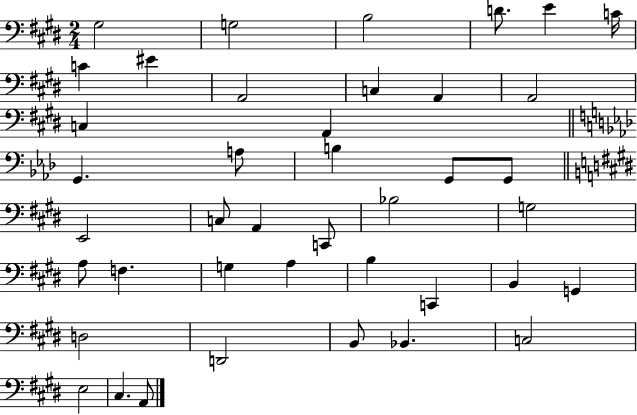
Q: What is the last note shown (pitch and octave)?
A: A2